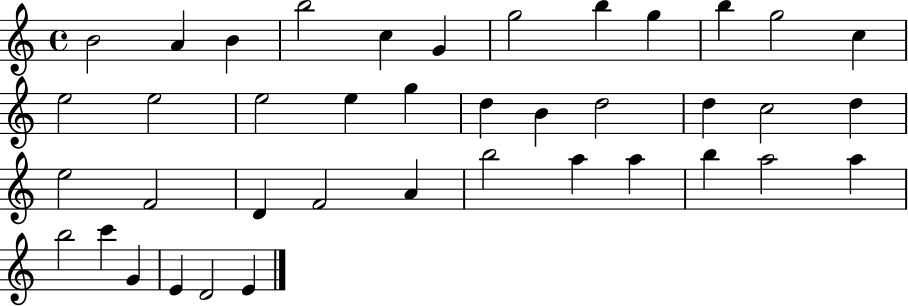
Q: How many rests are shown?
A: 0